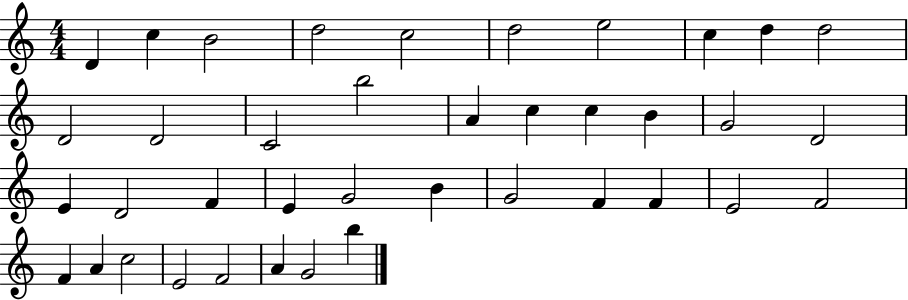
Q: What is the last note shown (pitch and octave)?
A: B5